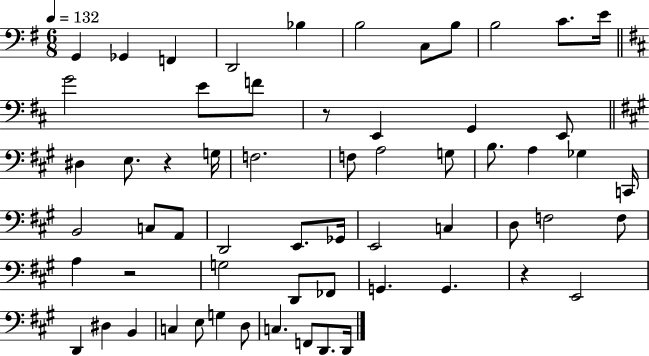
G2/q Gb2/q F2/q D2/h Bb3/q B3/h C3/e B3/e B3/h C4/e. E4/s G4/h E4/e F4/e R/e E2/q G2/q E2/e D#3/q E3/e. R/q G3/s F3/h. F3/e A3/h G3/e B3/e. A3/q Gb3/q C2/s B2/h C3/e A2/e D2/h E2/e. Gb2/s E2/h C3/q D3/e F3/h F3/e A3/q R/h G3/h D2/e Fb2/e G2/q. G2/q. R/q E2/h D2/q D#3/q B2/q C3/q E3/e G3/q D3/e C3/q. F2/e D2/e. D2/s